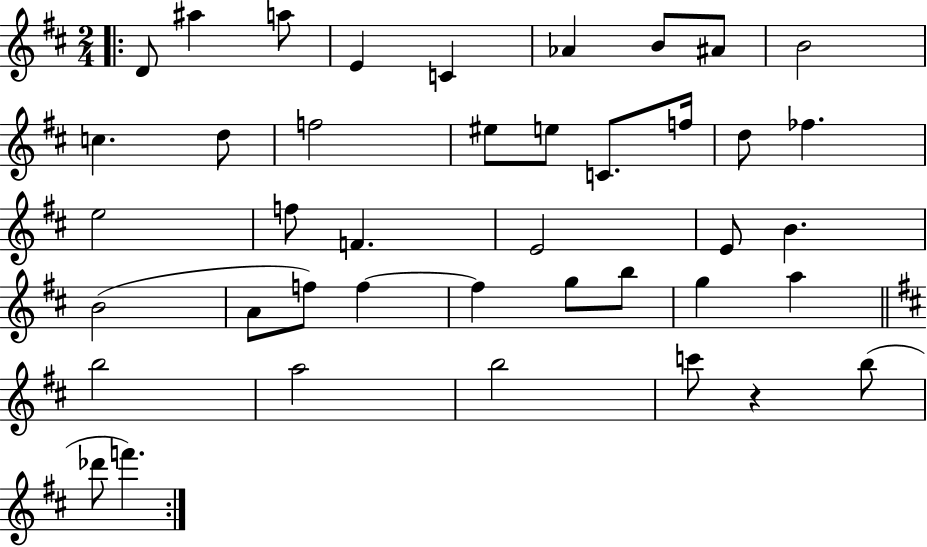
D4/e A#5/q A5/e E4/q C4/q Ab4/q B4/e A#4/e B4/h C5/q. D5/e F5/h E#5/e E5/e C4/e. F5/s D5/e Fb5/q. E5/h F5/e F4/q. E4/h E4/e B4/q. B4/h A4/e F5/e F5/q F5/q G5/e B5/e G5/q A5/q B5/h A5/h B5/h C6/e R/q B5/e Db6/e F6/q.